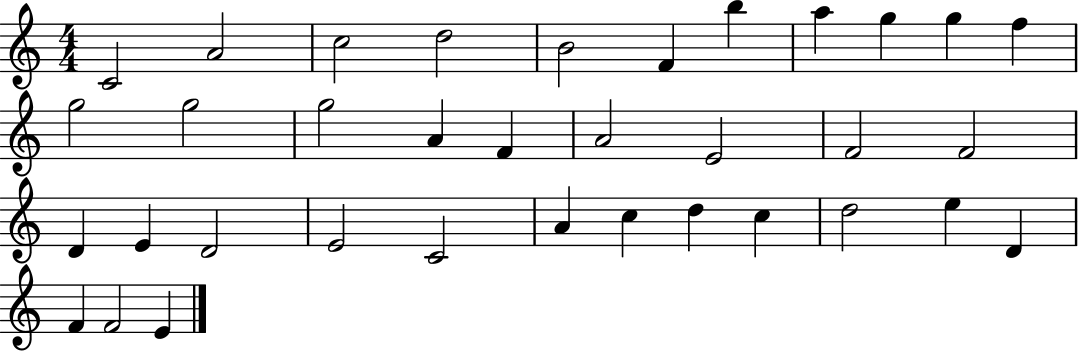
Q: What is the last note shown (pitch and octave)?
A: E4